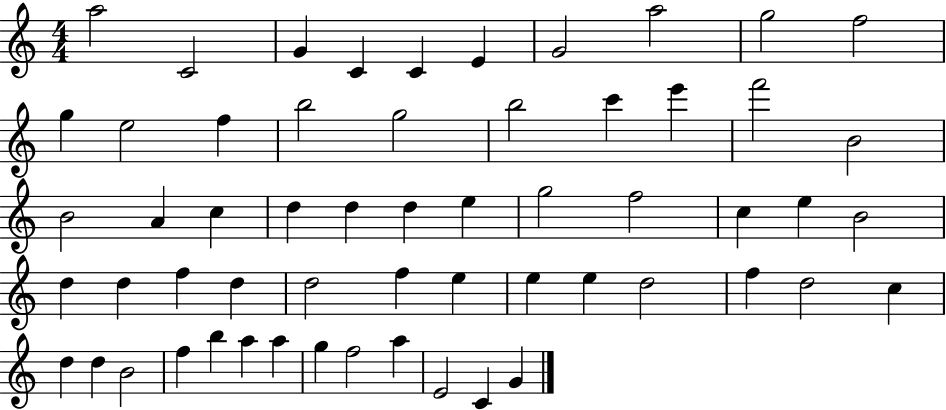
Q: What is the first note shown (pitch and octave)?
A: A5